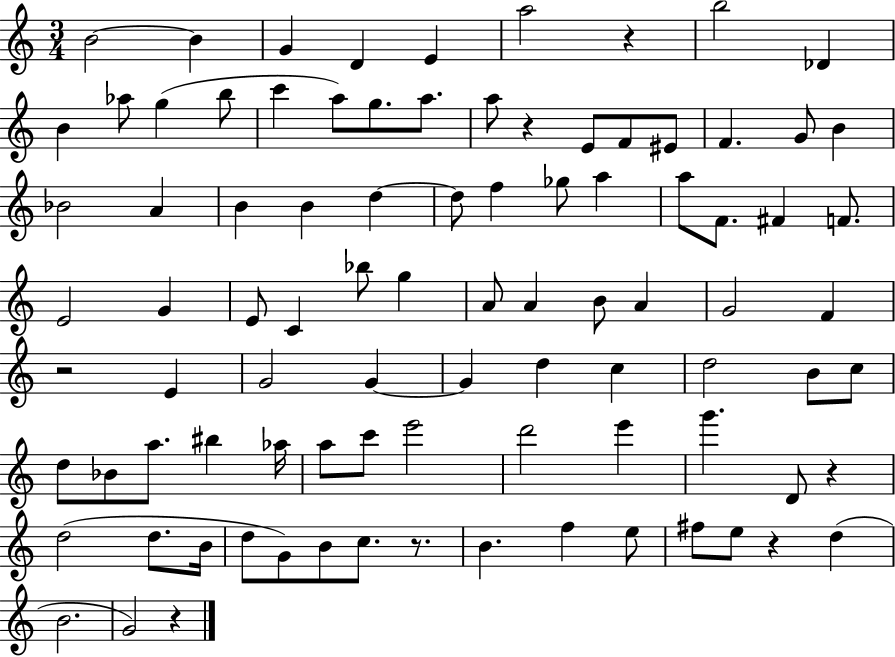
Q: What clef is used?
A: treble